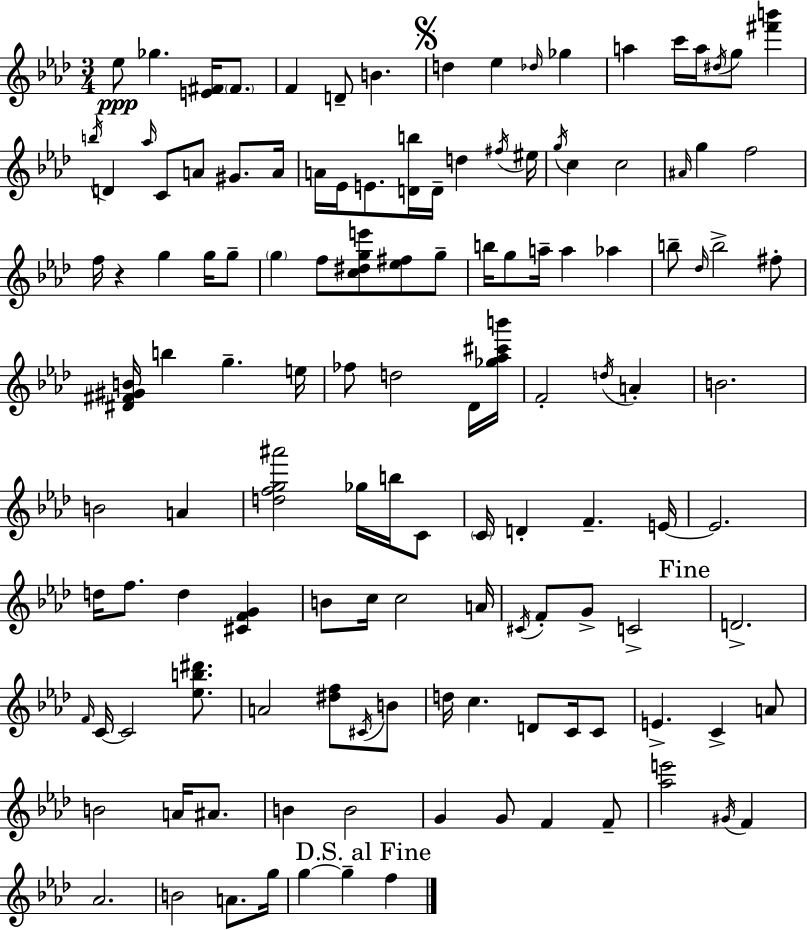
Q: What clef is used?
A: treble